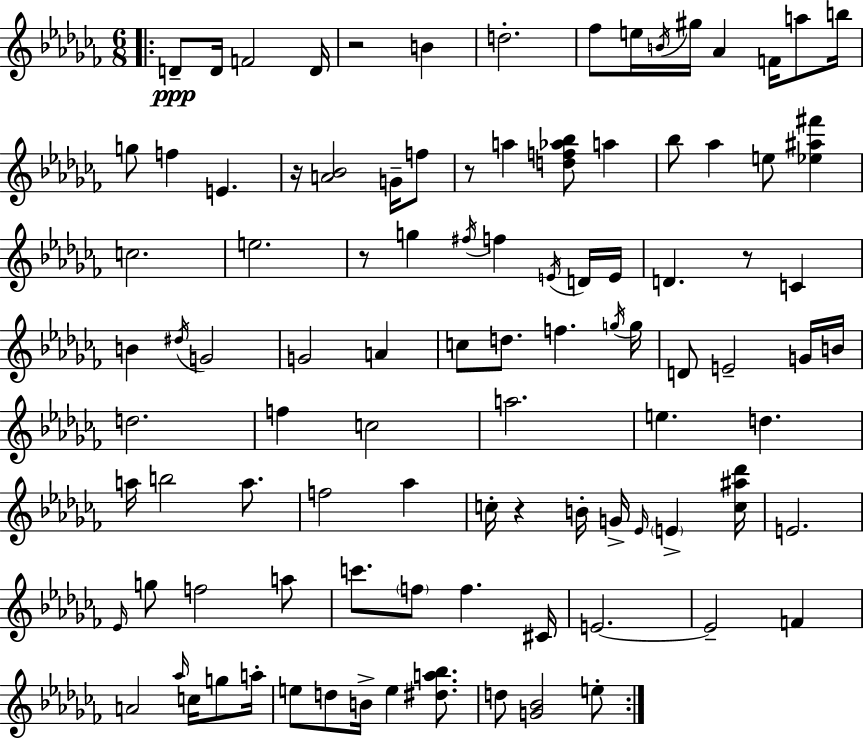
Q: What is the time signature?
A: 6/8